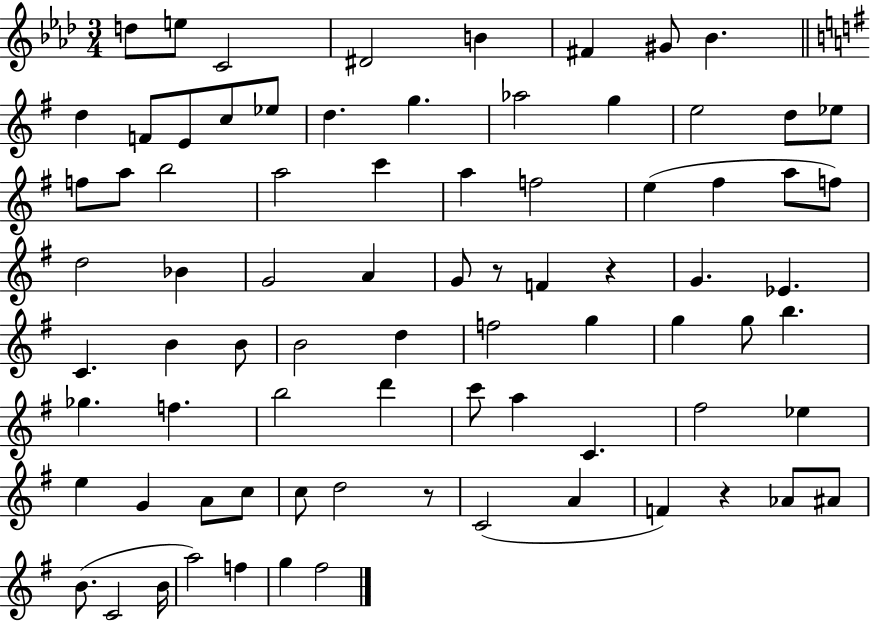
{
  \clef treble
  \numericTimeSignature
  \time 3/4
  \key aes \major
  d''8 e''8 c'2 | dis'2 b'4 | fis'4 gis'8 bes'4. | \bar "||" \break \key e \minor d''4 f'8 e'8 c''8 ees''8 | d''4. g''4. | aes''2 g''4 | e''2 d''8 ees''8 | \break f''8 a''8 b''2 | a''2 c'''4 | a''4 f''2 | e''4( fis''4 a''8 f''8) | \break d''2 bes'4 | g'2 a'4 | g'8 r8 f'4 r4 | g'4. ees'4. | \break c'4. b'4 b'8 | b'2 d''4 | f''2 g''4 | g''4 g''8 b''4. | \break ges''4. f''4. | b''2 d'''4 | c'''8 a''4 c'4. | fis''2 ees''4 | \break e''4 g'4 a'8 c''8 | c''8 d''2 r8 | c'2( a'4 | f'4) r4 aes'8 ais'8 | \break b'8.( c'2 b'16 | a''2) f''4 | g''4 fis''2 | \bar "|."
}